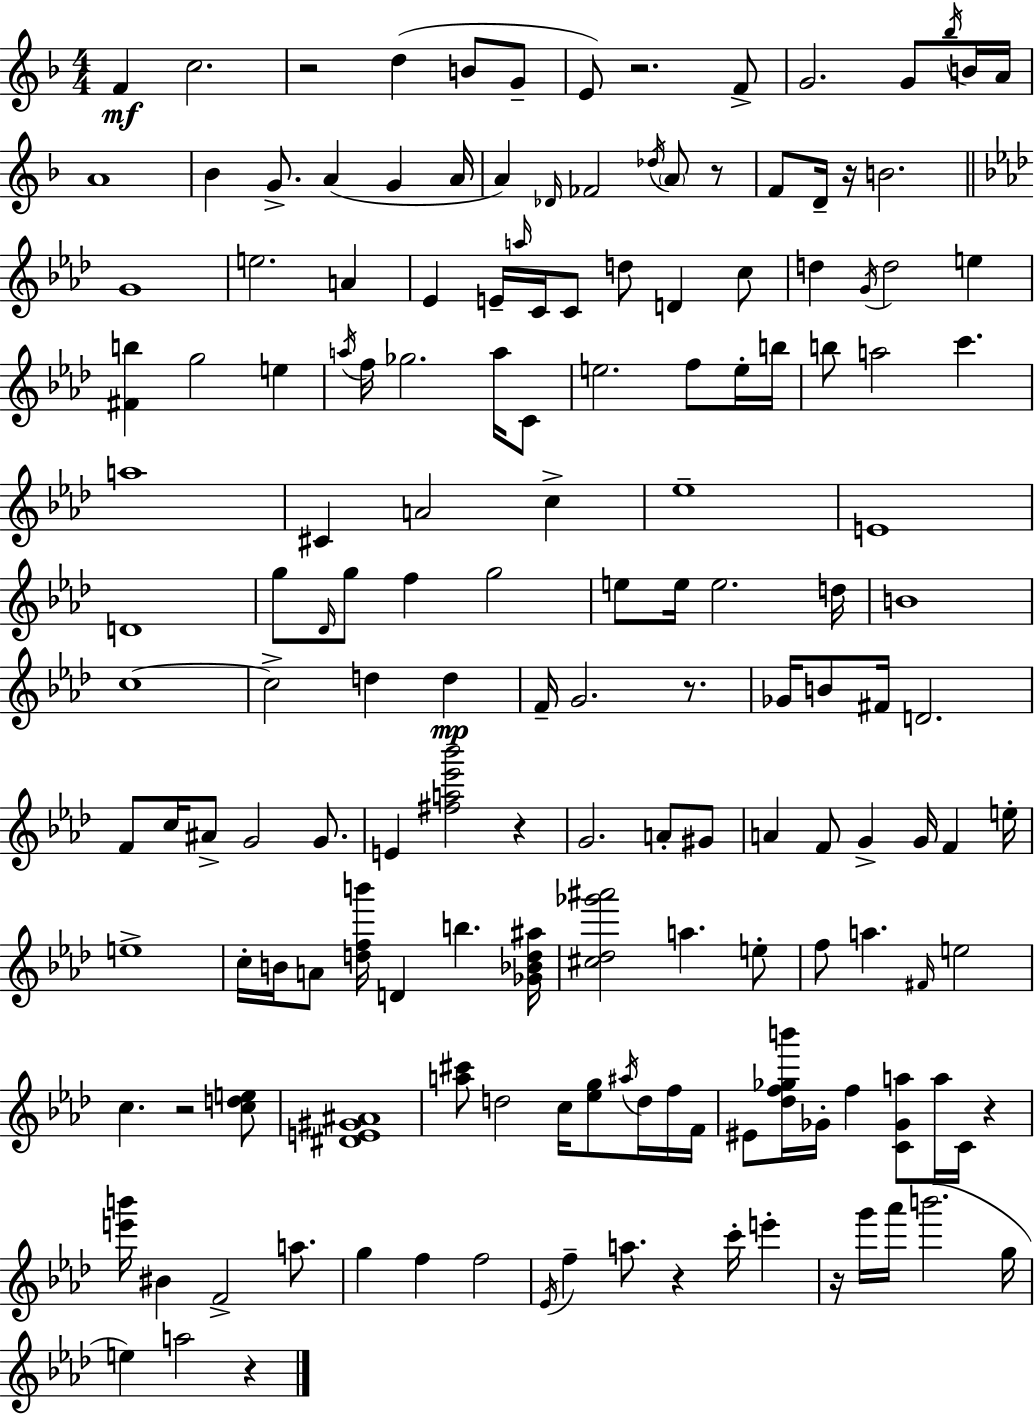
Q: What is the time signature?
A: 4/4